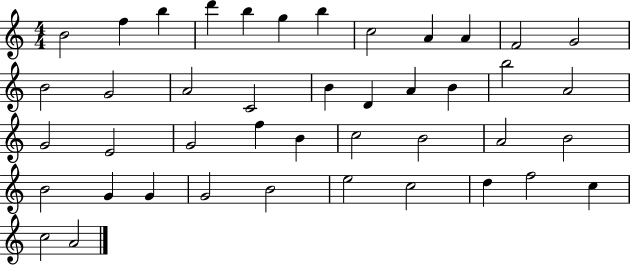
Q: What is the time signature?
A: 4/4